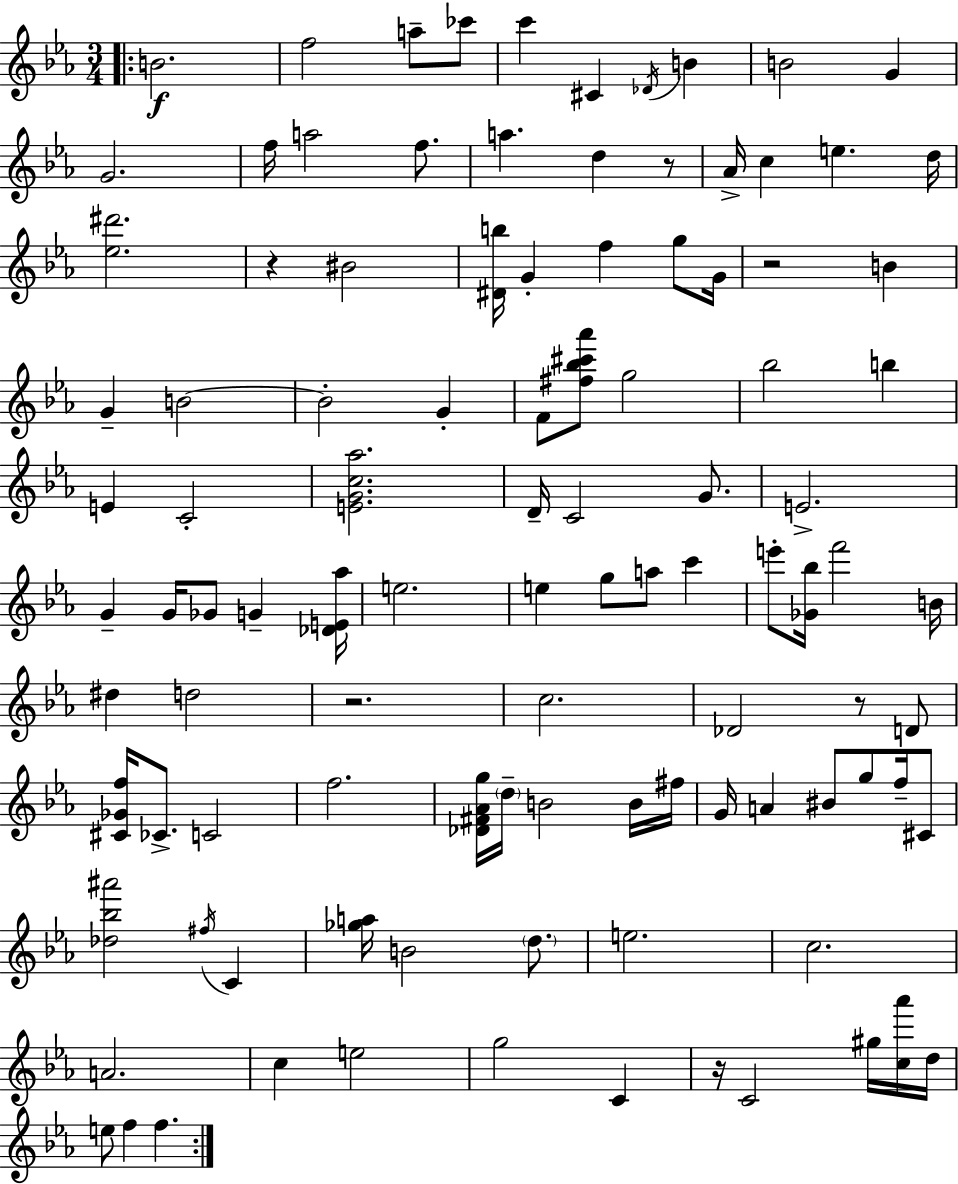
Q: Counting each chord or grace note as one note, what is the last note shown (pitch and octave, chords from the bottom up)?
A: F5